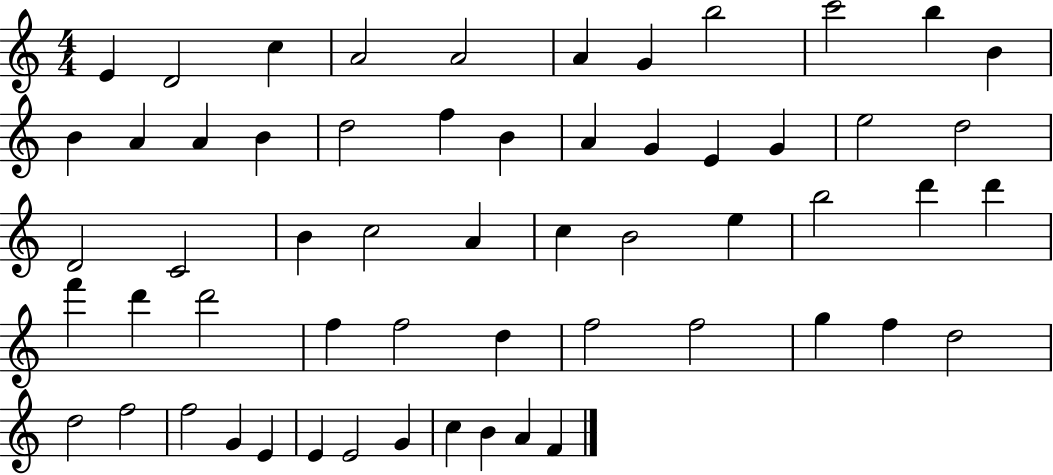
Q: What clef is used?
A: treble